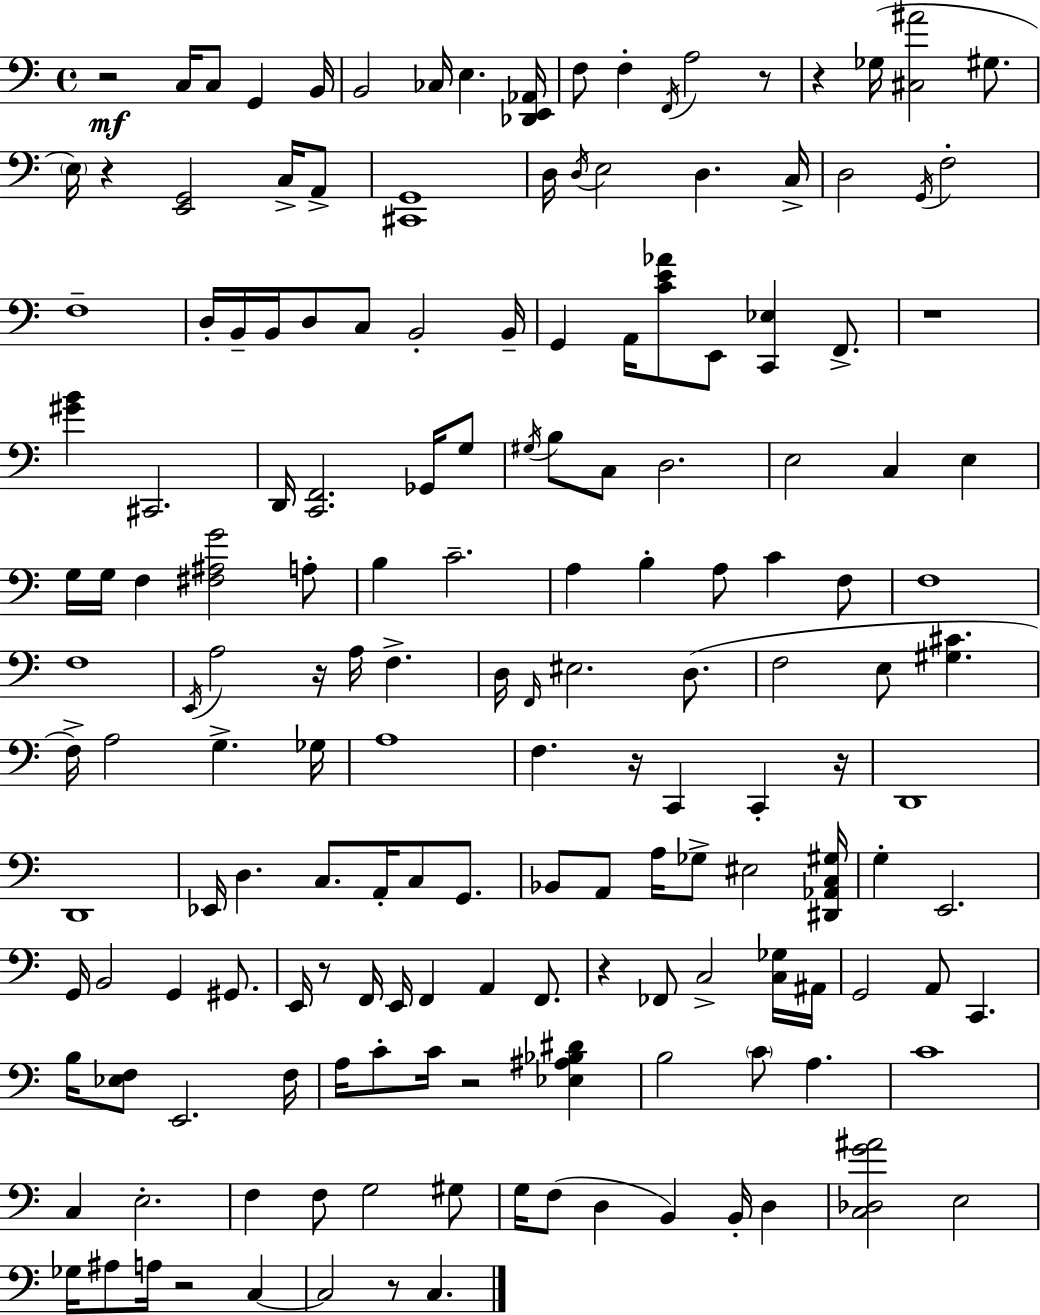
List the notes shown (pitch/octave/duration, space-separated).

R/h C3/s C3/e G2/q B2/s B2/h Cb3/s E3/q. [Db2,E2,Ab2]/s F3/e F3/q {F2/s} A3/h R/e R/q Gb3/s [C#3,A#4]/h G#3/e. E3/s R/q [E2,G2]/h C3/s A2/e [C#2,G2]/w D3/s {D3/s} E3/h D3/q. C3/s D3/h {G2/s} F3/h F3/w D3/s B2/s B2/s D3/e C3/e B2/h B2/s G2/q A2/s [C4,E4,Ab4]/e E2/e [C2,Eb3]/q F2/e. R/w [G#4,B4]/q C#2/h. D2/s [C2,F2]/h. Gb2/s G3/e {G#3/s} B3/e C3/e D3/h. E3/h C3/q E3/q G3/s G3/s F3/q [F#3,A#3,G4]/h A3/e B3/q C4/h. A3/q B3/q A3/e C4/q F3/e F3/w F3/w {E2/s} A3/h R/s A3/s F3/q. D3/s {F2/s} E#3/h. D3/e. F3/h E3/e [G#3,C#4]/q. F3/s A3/h G3/q. Gb3/s A3/w F3/q. R/s C2/q C2/q R/s D2/w D2/w Eb2/s D3/q. C3/e. A2/s C3/e G2/e. Bb2/e A2/e A3/s Gb3/e E#3/h [D#2,Ab2,C3,G#3]/s G3/q E2/h. G2/s B2/h G2/q G#2/e. E2/s R/e F2/s E2/s F2/q A2/q F2/e. R/q Fb2/e C3/h [C3,Gb3]/s A#2/s G2/h A2/e C2/q. B3/s [Eb3,F3]/e E2/h. F3/s A3/s C4/e C4/s R/h [Eb3,A#3,Bb3,D#4]/q B3/h C4/e A3/q. C4/w C3/q E3/h. F3/q F3/e G3/h G#3/e G3/s F3/e D3/q B2/q B2/s D3/q [C3,Db3,G4,A#4]/h E3/h Gb3/s A#3/e A3/s R/h C3/q C3/h R/e C3/q.